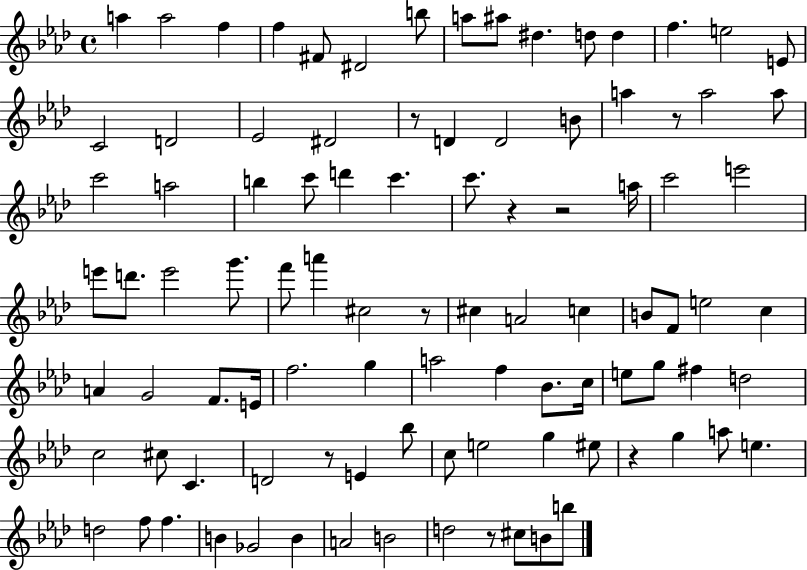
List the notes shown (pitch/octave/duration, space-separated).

A5/q A5/h F5/q F5/q F#4/e D#4/h B5/e A5/e A#5/e D#5/q. D5/e D5/q F5/q. E5/h E4/e C4/h D4/h Eb4/h D#4/h R/e D4/q D4/h B4/e A5/q R/e A5/h A5/e C6/h A5/h B5/q C6/e D6/q C6/q. C6/e. R/q R/h A5/s C6/h E6/h E6/e D6/e. E6/h G6/e. F6/e A6/q C#5/h R/e C#5/q A4/h C5/q B4/e F4/e E5/h C5/q A4/q G4/h F4/e. E4/s F5/h. G5/q A5/h F5/q Bb4/e. C5/s E5/e G5/e F#5/q D5/h C5/h C#5/e C4/q. D4/h R/e E4/q Bb5/e C5/e E5/h G5/q E#5/e R/q G5/q A5/e E5/q. D5/h F5/e F5/q. B4/q Gb4/h B4/q A4/h B4/h D5/h R/e C#5/e B4/e B5/e